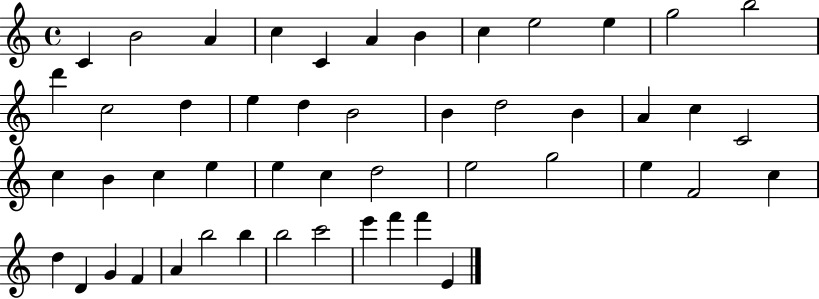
{
  \clef treble
  \time 4/4
  \defaultTimeSignature
  \key c \major
  c'4 b'2 a'4 | c''4 c'4 a'4 b'4 | c''4 e''2 e''4 | g''2 b''2 | \break d'''4 c''2 d''4 | e''4 d''4 b'2 | b'4 d''2 b'4 | a'4 c''4 c'2 | \break c''4 b'4 c''4 e''4 | e''4 c''4 d''2 | e''2 g''2 | e''4 f'2 c''4 | \break d''4 d'4 g'4 f'4 | a'4 b''2 b''4 | b''2 c'''2 | e'''4 f'''4 f'''4 e'4 | \break \bar "|."
}